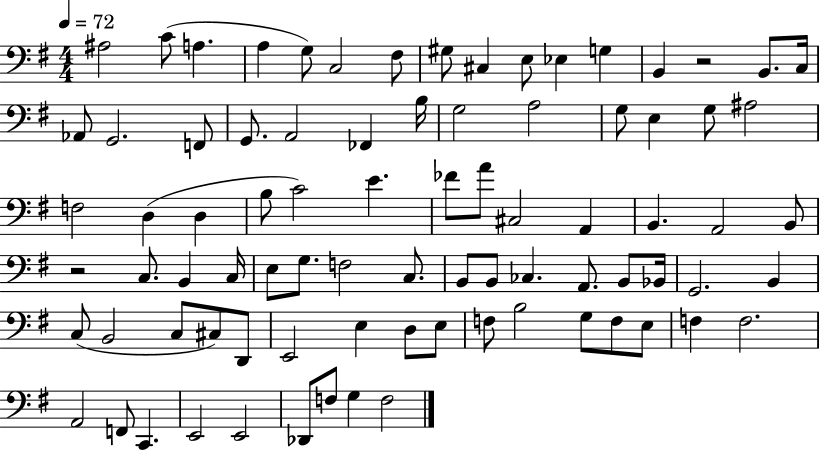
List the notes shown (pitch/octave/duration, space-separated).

A#3/h C4/e A3/q. A3/q G3/e C3/h F#3/e G#3/e C#3/q E3/e Eb3/q G3/q B2/q R/h B2/e. C3/s Ab2/e G2/h. F2/e G2/e. A2/h Fb2/q B3/s G3/h A3/h G3/e E3/q G3/e A#3/h F3/h D3/q D3/q B3/e C4/h E4/q. Fb4/e A4/e C#3/h A2/q B2/q. A2/h B2/e R/h C3/e. B2/q C3/s E3/e G3/e. F3/h C3/e. B2/e B2/e Cb3/q. A2/e. B2/e Bb2/s G2/h. B2/q C3/e B2/h C3/e C#3/e D2/e E2/h E3/q D3/e E3/e F3/e B3/h G3/e F3/e E3/e F3/q F3/h. A2/h F2/e C2/q. E2/h E2/h Db2/e F3/e G3/q F3/h